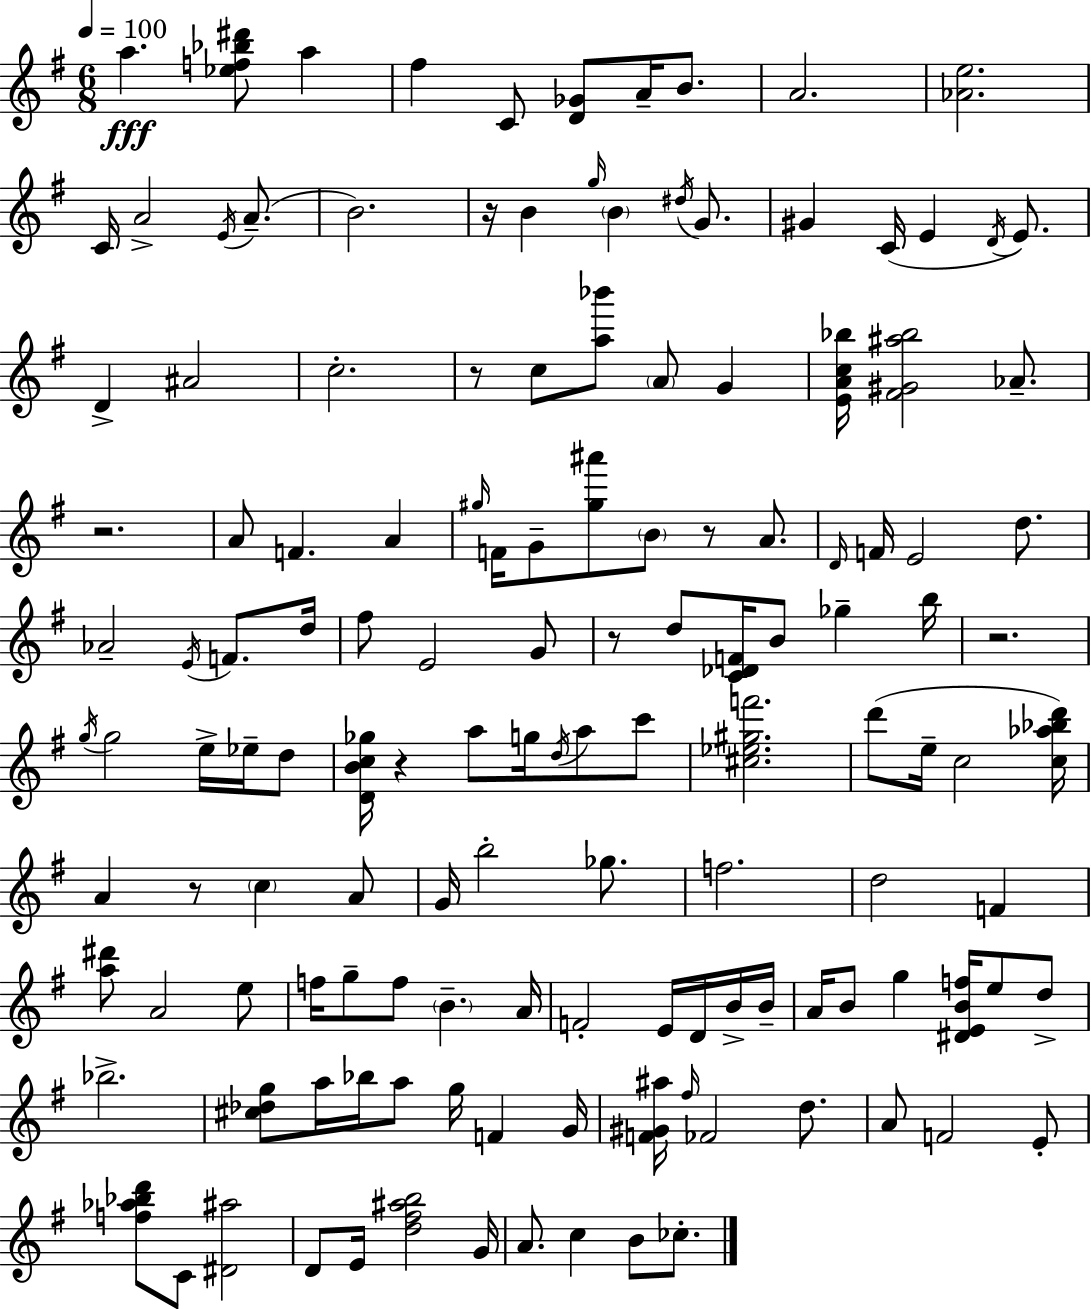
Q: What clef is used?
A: treble